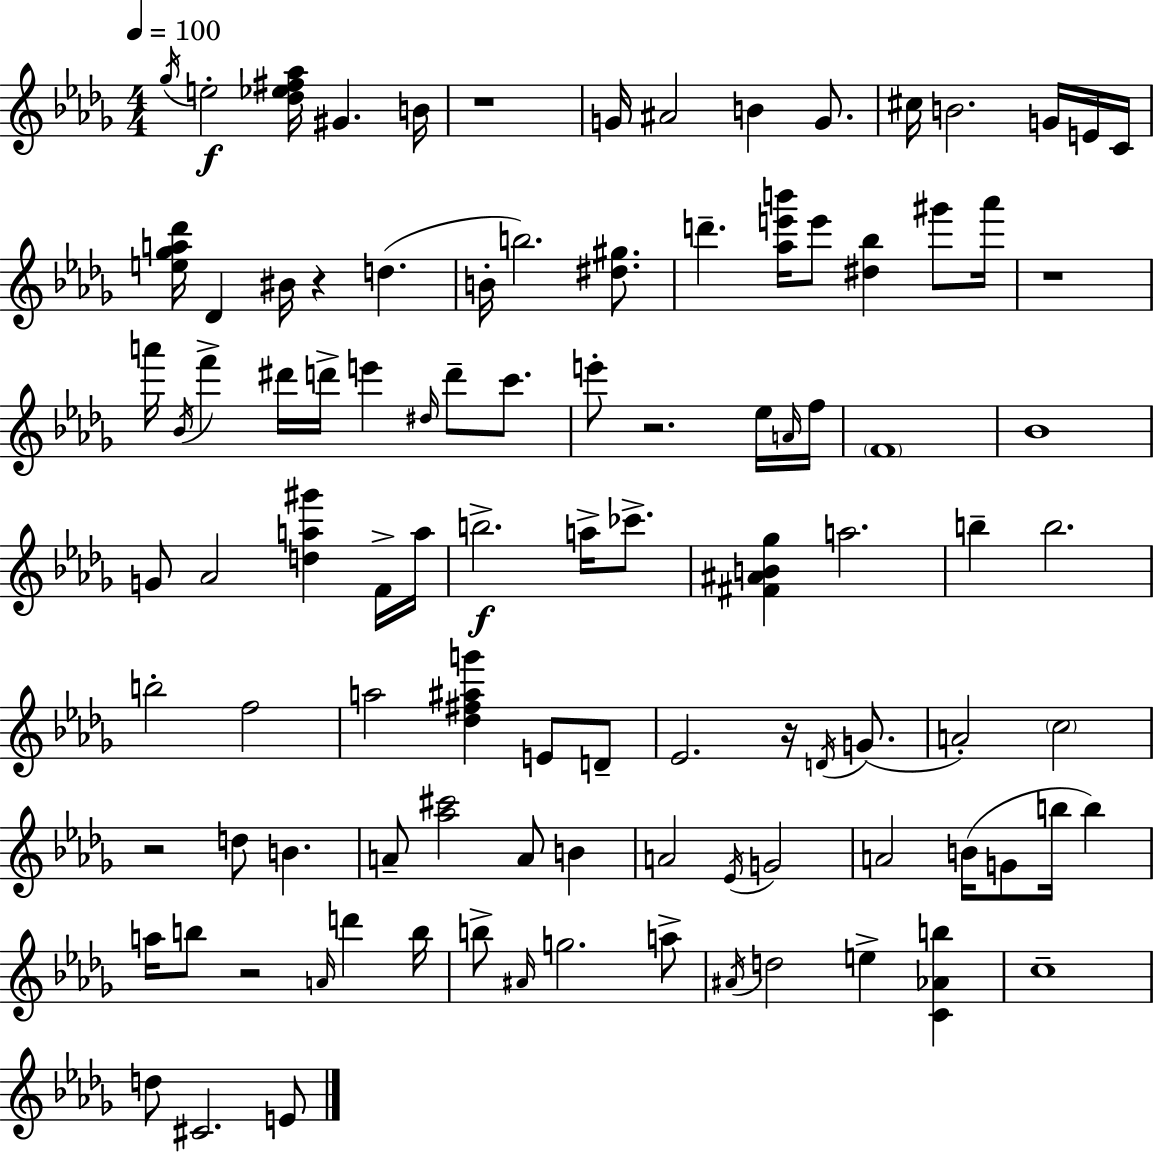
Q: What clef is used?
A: treble